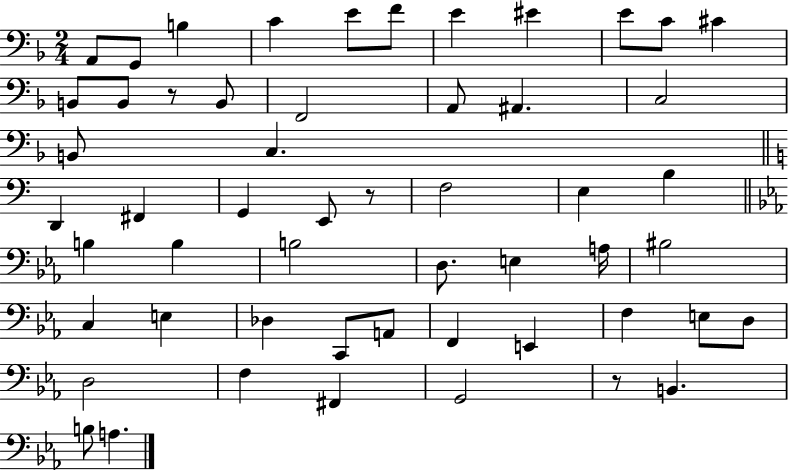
X:1
T:
M:2/4
L:1/8
K:F clef=bass
A,, G,, =B,2 | C2 E F | E2 ^E2 | E C ^C2 |
=B,, =B,, z =B,, | F,,4 | A,, ^A,,3 | C,4 |
=B,, C,3 ||
K:C clef=bass
D,,2 ^F,,2 | G,,2 E,, z | F,4 | E,2 B,2 ||
K:Cm clef=bass
=B,2 =B,2 | =B,4 | D,3/2 =E,2 =A,/2 | ^B,4 |
C,2 =E,2 | _D,2 C,, =A,, | F,,2 =E,,2 | F,2 =E, D, |
D,4 | F,2 ^F,,2 | G,,4 | z =B,,3 |
=B, =A,3 |]